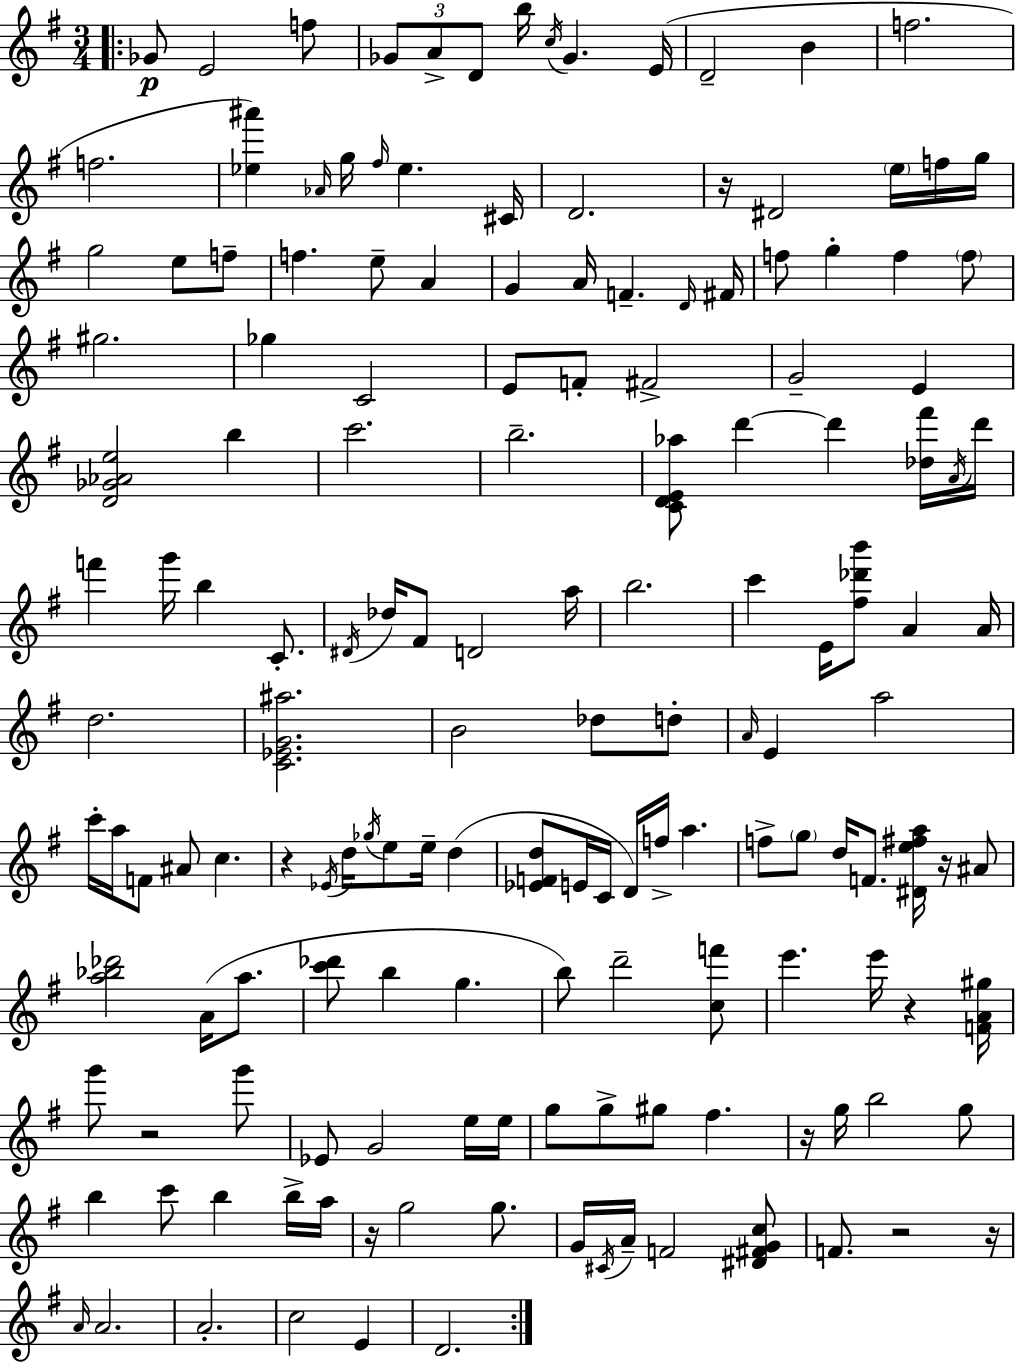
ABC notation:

X:1
T:
M:3/4
L:1/8
K:Em
|: !p!_G E4 =f | (3_G !accent!A D b/2 {/c/2} _G3 (E/2 | !tenuto!D4 B2 | =f6 |
=f6 | [_e^a']2) {_A/2} g/2 {f/2} _e3 ^C/2 | D6 | z/2 ^D4 e/2 =f/2 g/2 |
g4 e !tenuto!=f | =f3 !tenuto!e A2 | G2 A/2 !tenuto!=F3 {D/2} ^F/2 | =f .g2 =f2 =f |
^g6 | _g2 C4 | E .=F !accent!^F4 | !tenuto!G4 E2 |
[D_G_Ae]4 b2 | c'6 | !tenuto!b6 | [CDE_a] d'2- d'2 [_df']/2 {/=A/2} =d'/2 |
=f'2 g'/2 b2 .C3/2 | {/^D/2} _d/2 F =D4 a/2 | b6 | c'2 E/2 [f_d'b'] A2 A/2 |
d6 | [C_EG^a]6 | B4 _d .=d | {A/2} E2 a4 |
.c'/2 a/2 =F ^A c3 | z2 {/_E/2} d/2 {/_g/2} =e !tenuto!=e/2 (d2 | [_E=Fd] =E/2 C/2 D/2) !accent!=f/2 a3 | !accent!=f g d/2 =F3/2 [^De^fa]/2 z/2 ^A |
[a_b_d']4 (A/2 a3/2 | [c'_d'] b2 g3 | b) !tenuto!d'4 [c=f'] | e'3 e'/2 z2 [=FA^g]/2 |
g' z4 g' | _E G4 =e/2 =e/2 | g !accent!g ^g f3 | z/2 g/2 b4 g |
b2 c' b2 !accent!b/2 a/2 | z/2 g4 g3/2 | G/2 {/^C/2} !tenuto!A/2 =F4 [^D^FG=c] | =F3/2 z4 z/2 |
{A/2} A6 | .A6 | c4 E2 | D6 :|